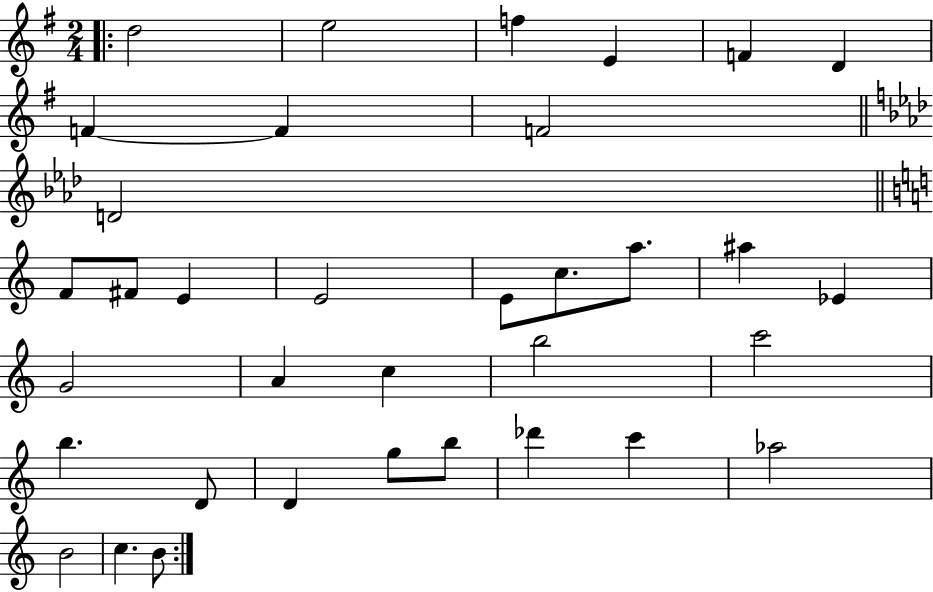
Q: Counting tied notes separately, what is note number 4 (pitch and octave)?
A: E4